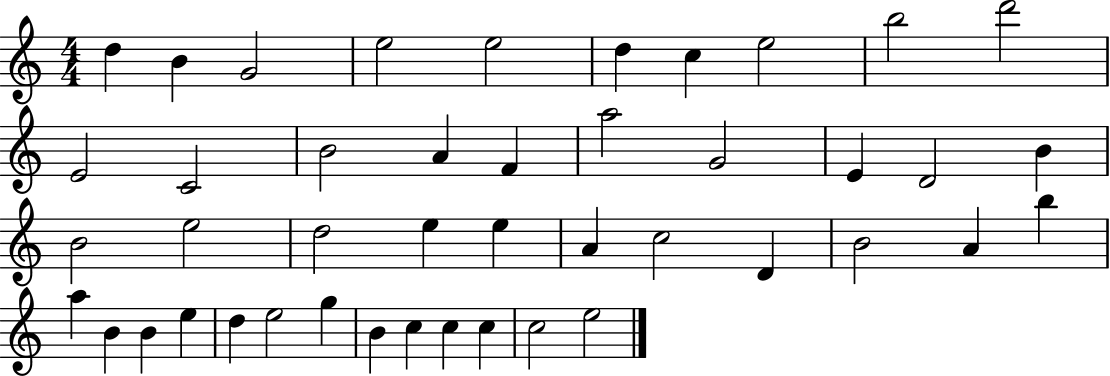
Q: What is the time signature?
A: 4/4